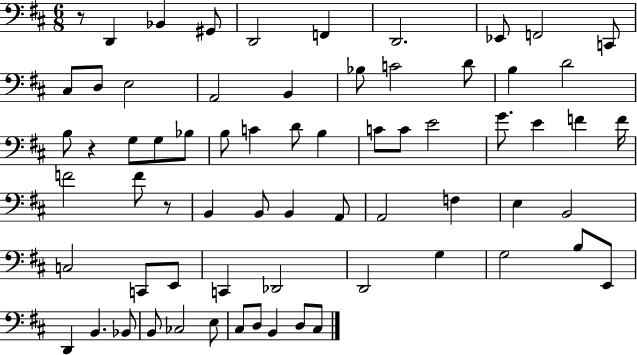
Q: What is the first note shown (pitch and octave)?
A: D2